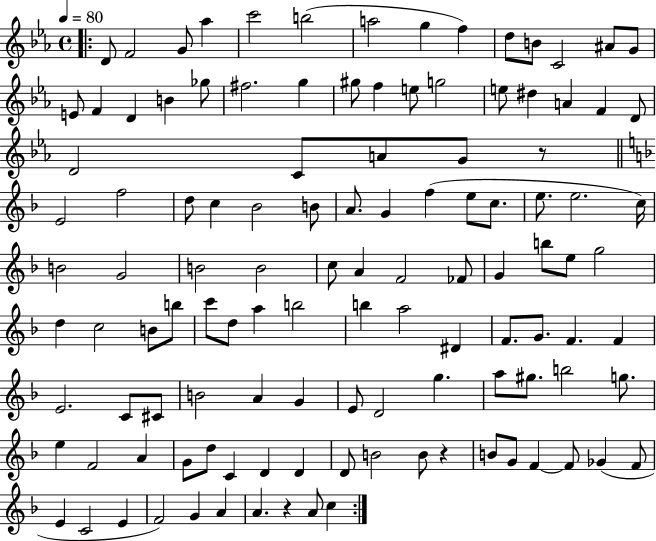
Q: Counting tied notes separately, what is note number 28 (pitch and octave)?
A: A4